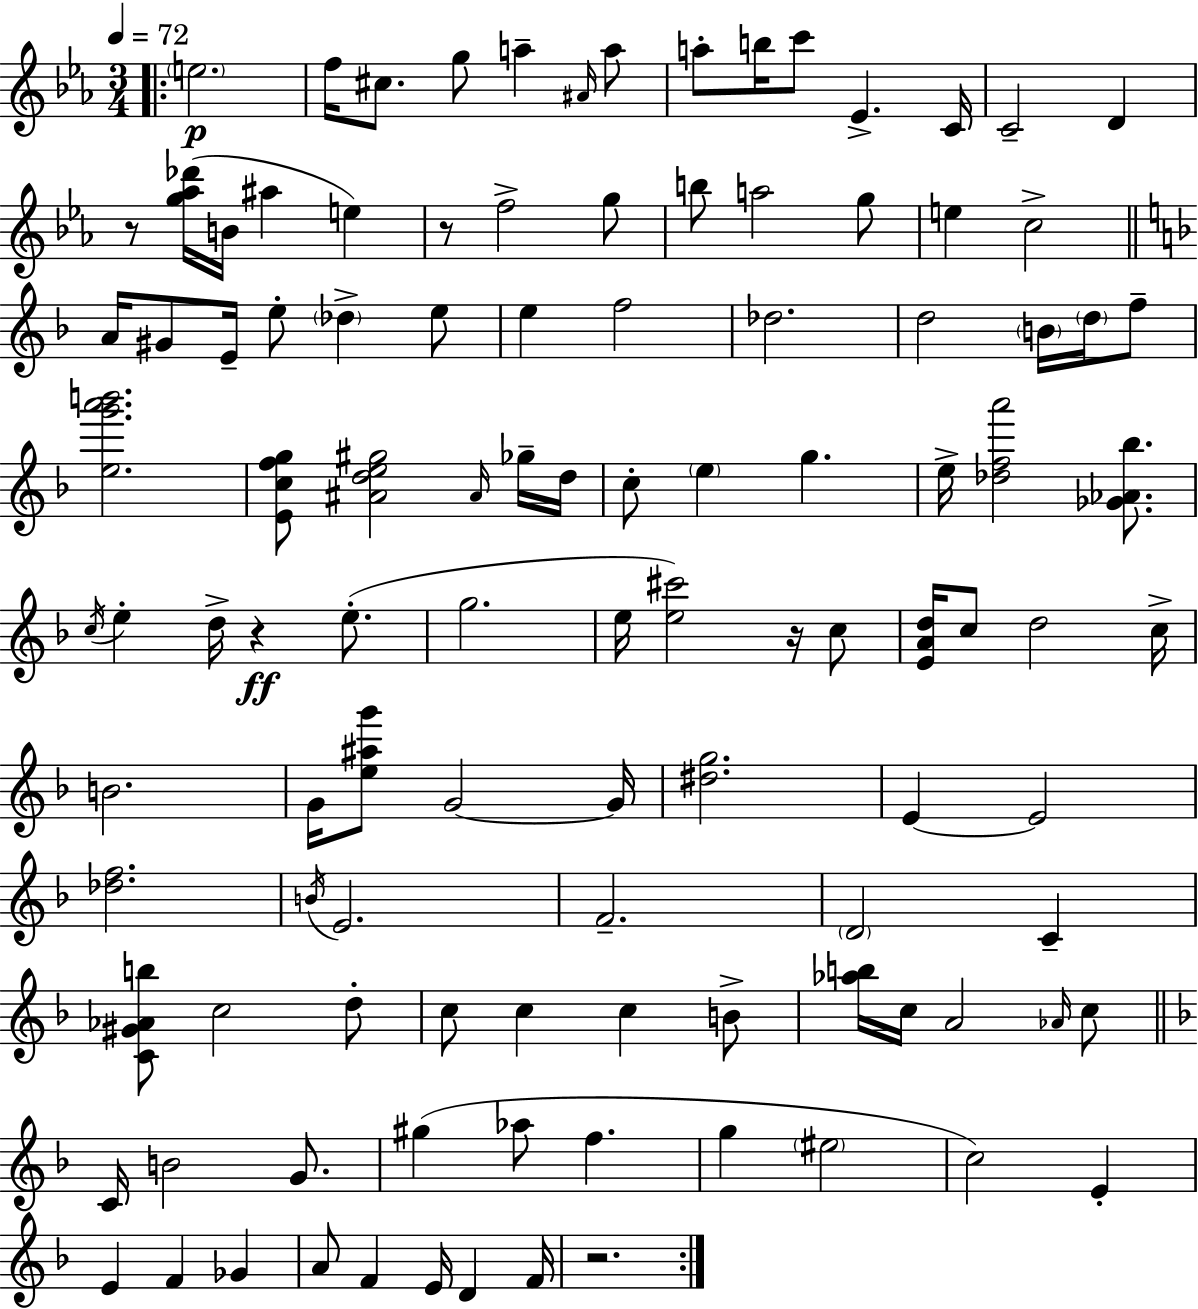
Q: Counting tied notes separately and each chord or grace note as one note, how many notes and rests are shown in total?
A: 111